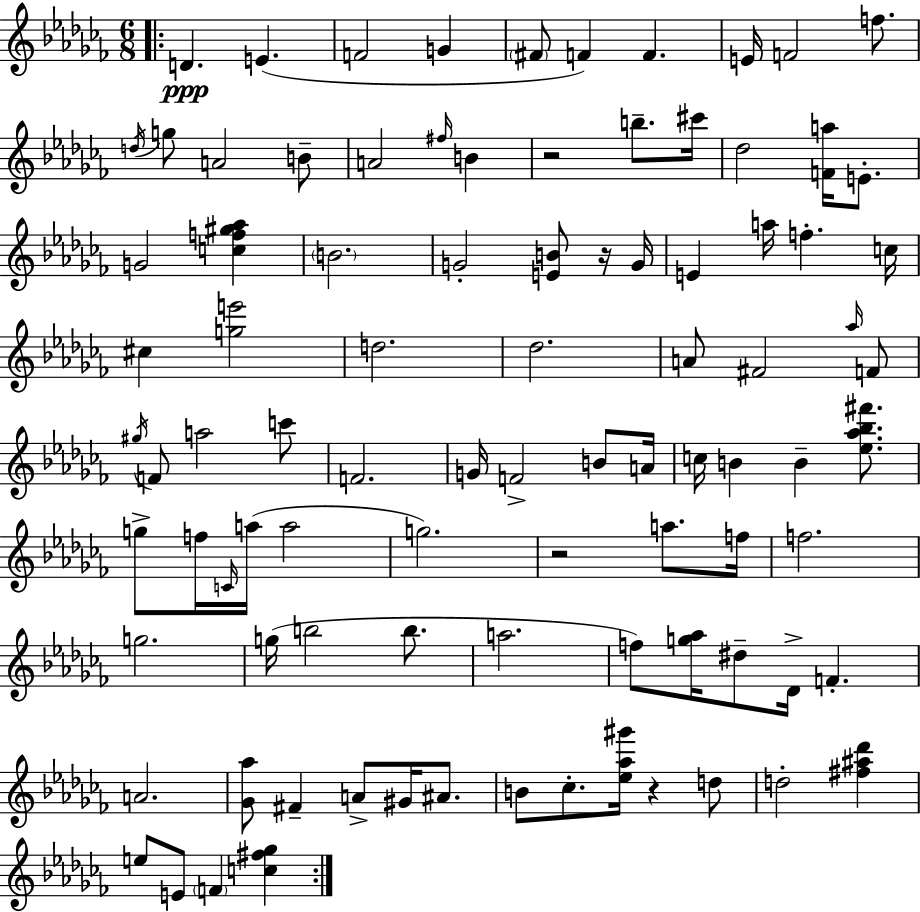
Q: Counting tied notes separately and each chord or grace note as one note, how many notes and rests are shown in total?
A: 92